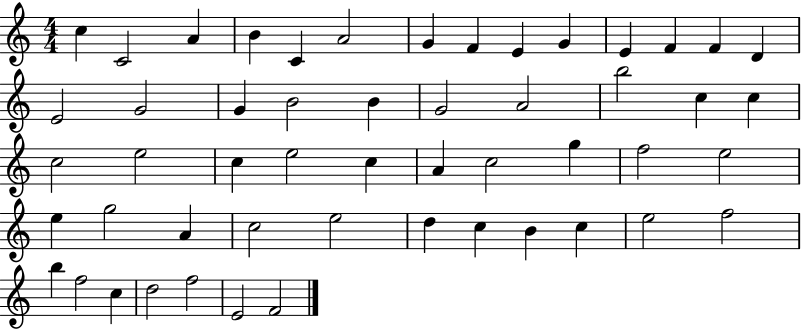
X:1
T:
M:4/4
L:1/8
K:C
c2 C4 A2 | B2 C2 A4 | G2 F2 E2 G2 | E2 F2 F2 D2 |
E4 G4 | G2 B4 B2 | G4 A4 | b4 c2 c2 |
c4 e4 | c2 e4 c2 | A2 c4 g2 | f4 e4 |
e2 g4 A2 | c4 e4 | d2 c2 B2 c2 | e4 f4 |
b2 f4 c2 | d4 f4 | E4 F4 |]